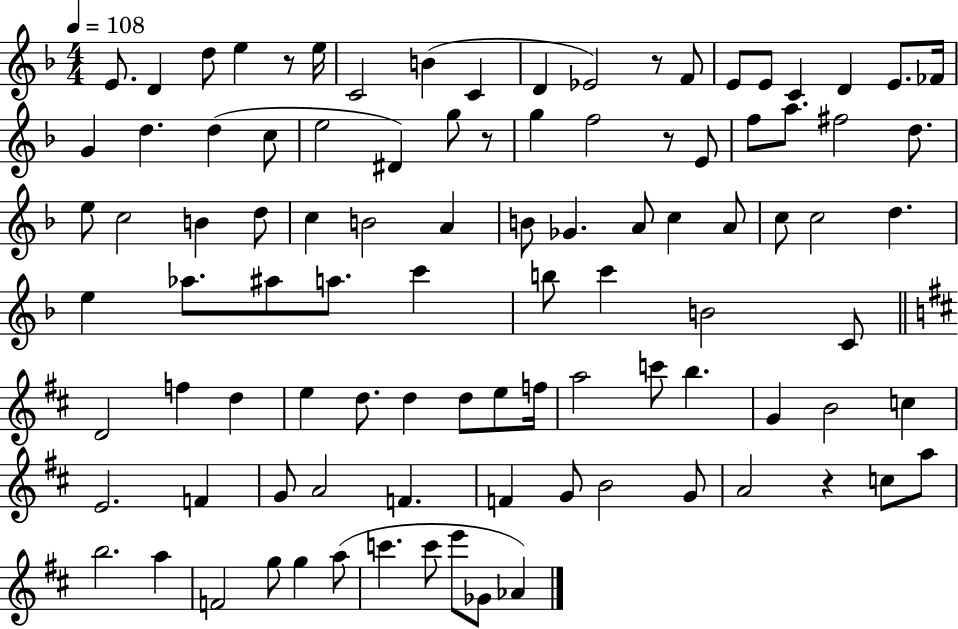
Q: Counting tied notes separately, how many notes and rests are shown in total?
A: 98